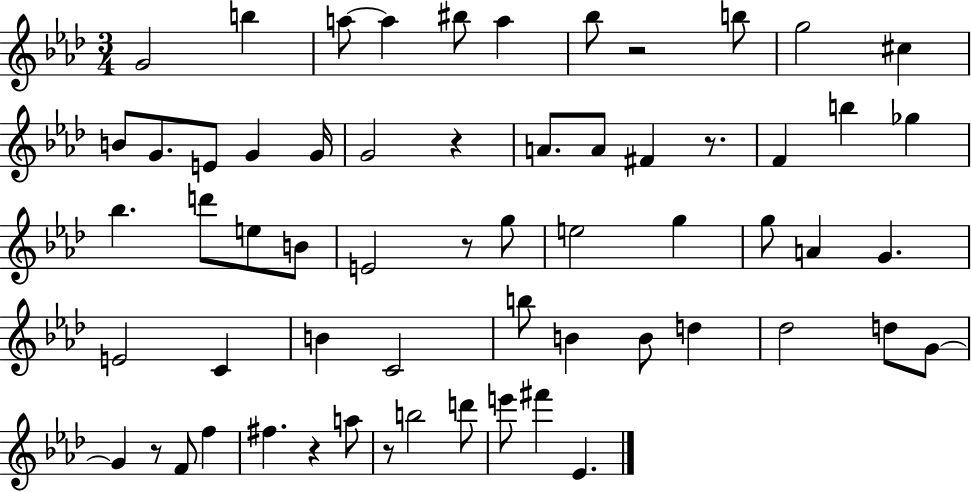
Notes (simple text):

G4/h B5/q A5/e A5/q B#5/e A5/q Bb5/e R/h B5/e G5/h C#5/q B4/e G4/e. E4/e G4/q G4/s G4/h R/q A4/e. A4/e F#4/q R/e. F4/q B5/q Gb5/q Bb5/q. D6/e E5/e B4/e E4/h R/e G5/e E5/h G5/q G5/e A4/q G4/q. E4/h C4/q B4/q C4/h B5/e B4/q B4/e D5/q Db5/h D5/e G4/e G4/q R/e F4/e F5/q F#5/q. R/q A5/e R/e B5/h D6/e E6/e F#6/q Eb4/q.